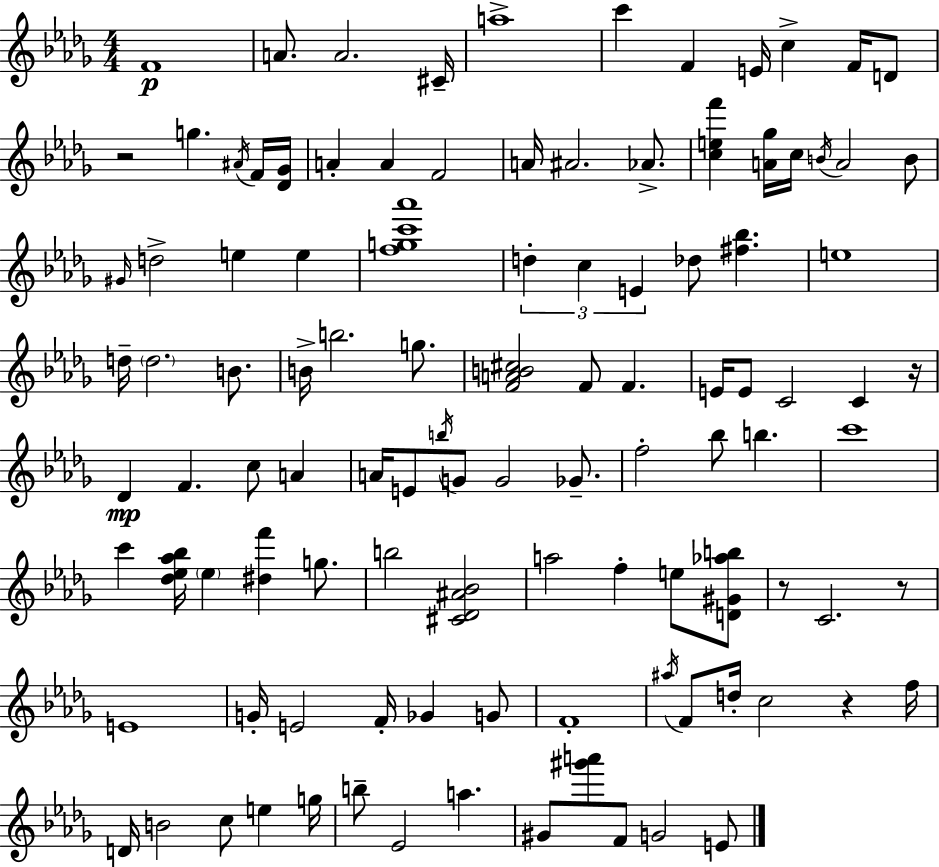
F4/w A4/e. A4/h. C#4/s A5/w C6/q F4/q E4/s C5/q F4/s D4/e R/h G5/q. {A#4/s} F4/s [Db4,Gb4]/s A4/q A4/q F4/h A4/s A#4/h. Ab4/e. [C5,E5,F6]/q [A4,Gb5]/s C5/s {B4/s} A4/h B4/e {G#4/s} D5/h E5/q E5/q [F5,G5,C6,Ab6]/w 3(D5/q C5/q E4/q) Db5/e [F#5,Bb5]/q. E5/w D5/s D5/h. B4/e. B4/s B5/h. G5/e. [F4,A4,B4,C#5]/h F4/e F4/q. E4/s E4/e C4/h C4/q R/s Db4/q F4/q. C5/e A4/q A4/s E4/e {B5/s} G4/e G4/h Gb4/e. F5/h Bb5/e B5/q. C6/w C6/q [Db5,Eb5,Ab5,Bb5]/s Eb5/q [D#5,F6]/q G5/e. B5/h [C#4,Db4,A#4,Bb4]/h A5/h F5/q E5/e [D4,G#4,Ab5,B5]/e R/e C4/h. R/e E4/w G4/s E4/h F4/s Gb4/q G4/e F4/w {A#5/s} F4/e D5/s C5/h R/q F5/s D4/s B4/h C5/e E5/q G5/s B5/e Eb4/h A5/q. G#4/e [G#6,A6]/e F4/e G4/h E4/e